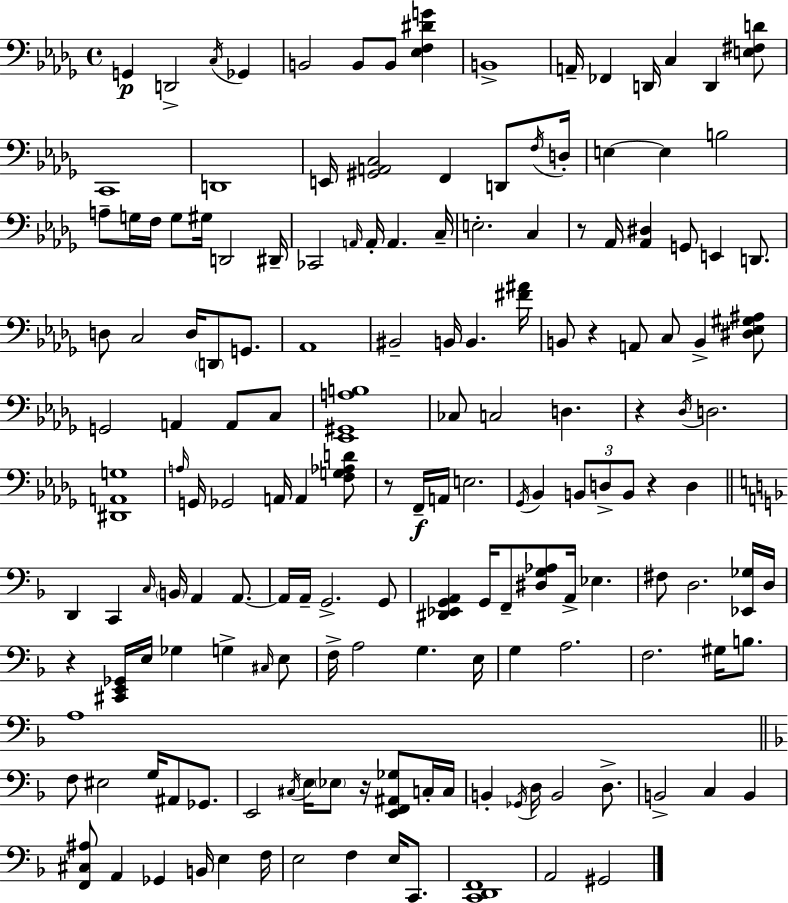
X:1
T:
M:C
L:1/8
K:Bbm clef=bass
!p!=G,,2 !accent!=D,,4 {/C,/2} _G,,2 | =B,,4 =B,, =B,, [E,F,^D=G]2 | !accent!=B,,8 | !tenuto!=A,,/2 _F,,2 =D,,/2 C,2 =D,,2 [=E,^F,=D] |
C,,8 | =D,,8 | =E,,/2 [^G,,=A,,C,]4 F,,2 =D,, {/F,/2} .=D,/2 | =E,2- =E,2 =B,4 |
!tenuto!=A, =G,/2 F,/2 =G, ^G,/2 =D,,4 !tenuto!^D,,/2 | _C,,4 {=A,,/2} .=A,,/2 =A,,3 !tenuto!=C,/2 | .=E,6 C,2 | z A,,/2 [A,,^D,]2 =G,, =E,,2 =D,,3/2 |
=D, C,4 =D,/2 =D,, =G,,3/2 | A,,8 | !tenuto!^B,,4 =B,,/2 =B,,3 [^F^A]/2 | =B,, z2 =A,, C, !accent!=B,,2 [^D,E,^G,^A,] |
=G,,4 =A,,2 =A,, C, | [E,,^G,,=A,=B,]8 | _C, =C,4 =D,3 | z2 {/D,/2} =D,6 |
[^D,,=A,,=G,]8 | {=A,/2} =G,,/2 _G,,4 =A,,/2 =A,,2 [F,=G,_A,=D] | z !f!!tenuto!F,,/2 =A,,/2 =E,6 | {/G,,/2} B,,2 (3=B,, !accent!=D, =B,, z2 =D,2 ||
K:F clef=bass
D,,2 C,,2 {C,/2} =B,,/2 A,,2 A,,3/2- | A,,/2 !tenuto!A,,/2 !accent!G,,6 G,, | [^D,,_E,,G,,A,,]2 G,,/2 !tenuto!F,, [^D,G,_A,] !accent!=A,,/2 _E,3 | ^F, D,6 [_E,,_G,]/2 D,/2 |
z2 [^C,,E,,_G,,]/2 E,/2 _G,2 !accent!=G,2 {^C,/2} E, | !accent!F,/2 A,4 G,3 E,/2 | G,2 A,6 | F,6 ^G,/2 =B,3/2 |
A,8 ||
K:F clef=bass
F, ^E,4 G,/2 ^A,, _G,,3/2 | E,,4 {/^C,/2} E,/2 _E, z/2 [=E,,F,,^A,,_G,] .=C,/2 =C,/2 | .=B,,2 {/_G,,/2} D,/2 =B,,4 !accent!D,3/2 | !accent!=B,,4 C,2 =B,,2 |
[F,,^C,^A,] =A,,2 _G,,2 =B,,/2 E,2 F,/2 | E,4 F,2 E,/2 C,,3/2 | [C,,D,,F,,]8 | A,,4 ^G,,4 |]